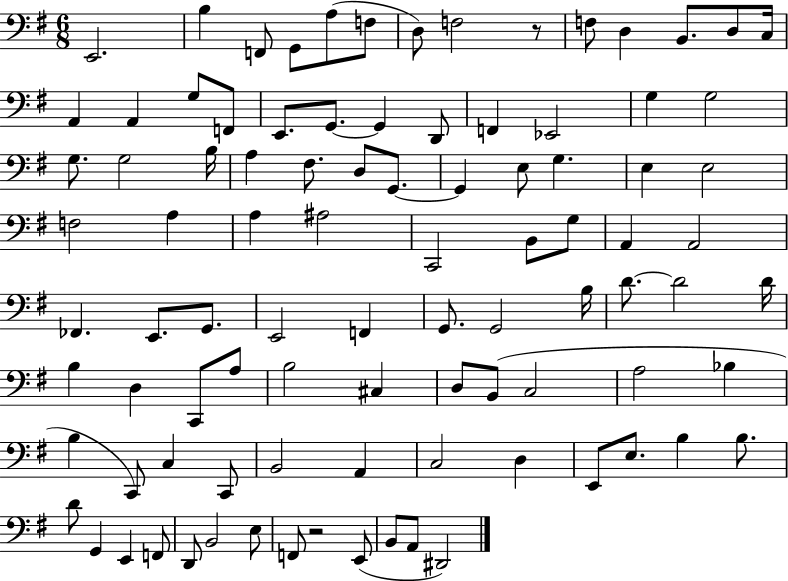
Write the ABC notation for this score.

X:1
T:
M:6/8
L:1/8
K:G clef=bass
E,,6 | B,2 =F,, G,, (A, =F, | D,) =F,4 z | =F, D,2 B,,3/2 D, C,/2 |
A,,2 A,,2 G, =F,, | E,,3/2 G,,3/2- G,,2 D,, | =F,,2 _E,,4 | G,2 G,4 |
G,3/2 G,4 B,/2 | A,2 F,3/2 D, G,,3/2- | G,,2 E, G,3 | E,2 E,4 |
=F,4 A,2 | A,2 ^A,4 | C,,4 B,, G, | A,,2 A,,4 |
_F,,3 E,,3/2 G,,3/2 | E,,4 =F,,2 | G,,3/2 G,,4 B,/2 | D3/2- D4 D/2 |
B,2 D,2 C,, A, | B,4 ^C,2 | D, (B,, C,4 | A,4 _B,2 |
B,2 C,,) C,2 C,, | B,,4 A,,2 | C,4 D,2 | E,, E,3/2 B,2 B,3/2 |
D G,,2 E,,2 =F,, | D,, B,,4 E, | =F,, z4 (E,, | B,, A,, ^D,,4) |]